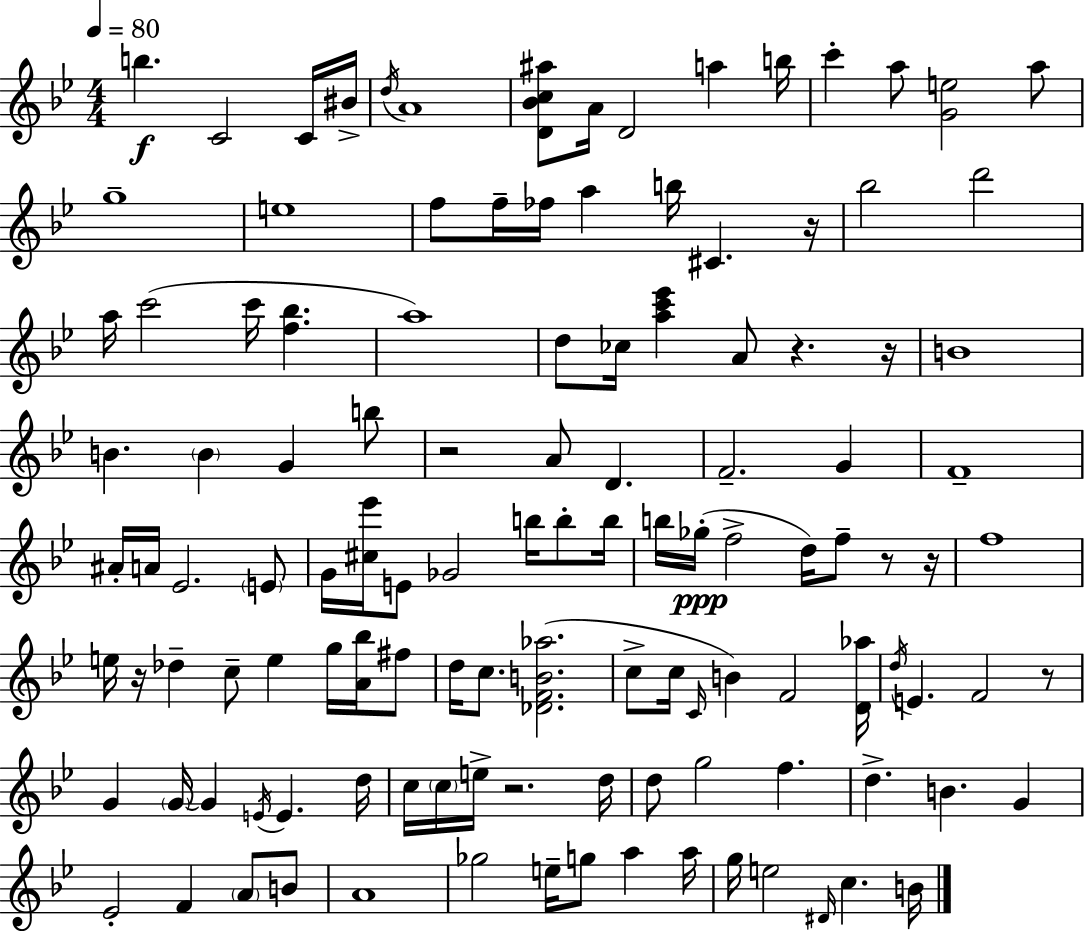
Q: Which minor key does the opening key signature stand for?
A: G minor